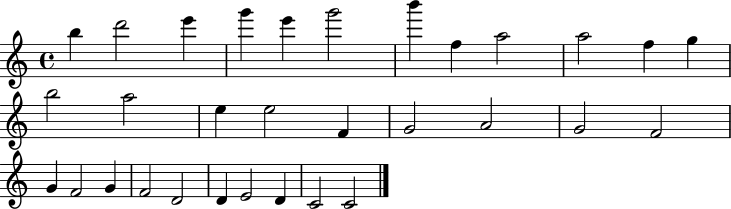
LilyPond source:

{
  \clef treble
  \time 4/4
  \defaultTimeSignature
  \key c \major
  b''4 d'''2 e'''4 | g'''4 e'''4 g'''2 | b'''4 f''4 a''2 | a''2 f''4 g''4 | \break b''2 a''2 | e''4 e''2 f'4 | g'2 a'2 | g'2 f'2 | \break g'4 f'2 g'4 | f'2 d'2 | d'4 e'2 d'4 | c'2 c'2 | \break \bar "|."
}